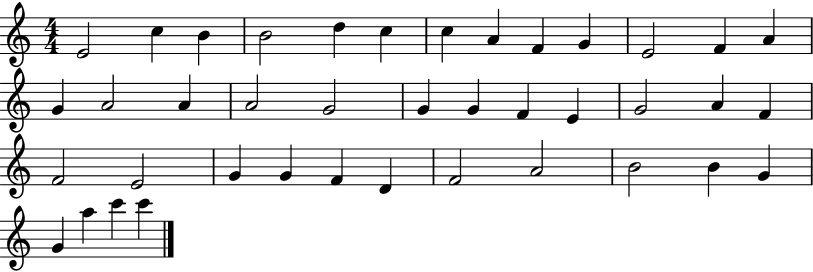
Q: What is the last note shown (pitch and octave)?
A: C6